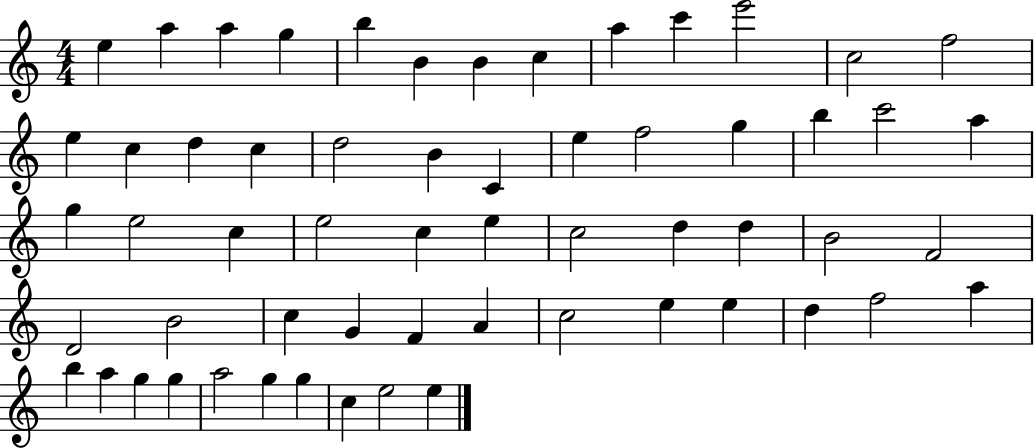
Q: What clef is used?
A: treble